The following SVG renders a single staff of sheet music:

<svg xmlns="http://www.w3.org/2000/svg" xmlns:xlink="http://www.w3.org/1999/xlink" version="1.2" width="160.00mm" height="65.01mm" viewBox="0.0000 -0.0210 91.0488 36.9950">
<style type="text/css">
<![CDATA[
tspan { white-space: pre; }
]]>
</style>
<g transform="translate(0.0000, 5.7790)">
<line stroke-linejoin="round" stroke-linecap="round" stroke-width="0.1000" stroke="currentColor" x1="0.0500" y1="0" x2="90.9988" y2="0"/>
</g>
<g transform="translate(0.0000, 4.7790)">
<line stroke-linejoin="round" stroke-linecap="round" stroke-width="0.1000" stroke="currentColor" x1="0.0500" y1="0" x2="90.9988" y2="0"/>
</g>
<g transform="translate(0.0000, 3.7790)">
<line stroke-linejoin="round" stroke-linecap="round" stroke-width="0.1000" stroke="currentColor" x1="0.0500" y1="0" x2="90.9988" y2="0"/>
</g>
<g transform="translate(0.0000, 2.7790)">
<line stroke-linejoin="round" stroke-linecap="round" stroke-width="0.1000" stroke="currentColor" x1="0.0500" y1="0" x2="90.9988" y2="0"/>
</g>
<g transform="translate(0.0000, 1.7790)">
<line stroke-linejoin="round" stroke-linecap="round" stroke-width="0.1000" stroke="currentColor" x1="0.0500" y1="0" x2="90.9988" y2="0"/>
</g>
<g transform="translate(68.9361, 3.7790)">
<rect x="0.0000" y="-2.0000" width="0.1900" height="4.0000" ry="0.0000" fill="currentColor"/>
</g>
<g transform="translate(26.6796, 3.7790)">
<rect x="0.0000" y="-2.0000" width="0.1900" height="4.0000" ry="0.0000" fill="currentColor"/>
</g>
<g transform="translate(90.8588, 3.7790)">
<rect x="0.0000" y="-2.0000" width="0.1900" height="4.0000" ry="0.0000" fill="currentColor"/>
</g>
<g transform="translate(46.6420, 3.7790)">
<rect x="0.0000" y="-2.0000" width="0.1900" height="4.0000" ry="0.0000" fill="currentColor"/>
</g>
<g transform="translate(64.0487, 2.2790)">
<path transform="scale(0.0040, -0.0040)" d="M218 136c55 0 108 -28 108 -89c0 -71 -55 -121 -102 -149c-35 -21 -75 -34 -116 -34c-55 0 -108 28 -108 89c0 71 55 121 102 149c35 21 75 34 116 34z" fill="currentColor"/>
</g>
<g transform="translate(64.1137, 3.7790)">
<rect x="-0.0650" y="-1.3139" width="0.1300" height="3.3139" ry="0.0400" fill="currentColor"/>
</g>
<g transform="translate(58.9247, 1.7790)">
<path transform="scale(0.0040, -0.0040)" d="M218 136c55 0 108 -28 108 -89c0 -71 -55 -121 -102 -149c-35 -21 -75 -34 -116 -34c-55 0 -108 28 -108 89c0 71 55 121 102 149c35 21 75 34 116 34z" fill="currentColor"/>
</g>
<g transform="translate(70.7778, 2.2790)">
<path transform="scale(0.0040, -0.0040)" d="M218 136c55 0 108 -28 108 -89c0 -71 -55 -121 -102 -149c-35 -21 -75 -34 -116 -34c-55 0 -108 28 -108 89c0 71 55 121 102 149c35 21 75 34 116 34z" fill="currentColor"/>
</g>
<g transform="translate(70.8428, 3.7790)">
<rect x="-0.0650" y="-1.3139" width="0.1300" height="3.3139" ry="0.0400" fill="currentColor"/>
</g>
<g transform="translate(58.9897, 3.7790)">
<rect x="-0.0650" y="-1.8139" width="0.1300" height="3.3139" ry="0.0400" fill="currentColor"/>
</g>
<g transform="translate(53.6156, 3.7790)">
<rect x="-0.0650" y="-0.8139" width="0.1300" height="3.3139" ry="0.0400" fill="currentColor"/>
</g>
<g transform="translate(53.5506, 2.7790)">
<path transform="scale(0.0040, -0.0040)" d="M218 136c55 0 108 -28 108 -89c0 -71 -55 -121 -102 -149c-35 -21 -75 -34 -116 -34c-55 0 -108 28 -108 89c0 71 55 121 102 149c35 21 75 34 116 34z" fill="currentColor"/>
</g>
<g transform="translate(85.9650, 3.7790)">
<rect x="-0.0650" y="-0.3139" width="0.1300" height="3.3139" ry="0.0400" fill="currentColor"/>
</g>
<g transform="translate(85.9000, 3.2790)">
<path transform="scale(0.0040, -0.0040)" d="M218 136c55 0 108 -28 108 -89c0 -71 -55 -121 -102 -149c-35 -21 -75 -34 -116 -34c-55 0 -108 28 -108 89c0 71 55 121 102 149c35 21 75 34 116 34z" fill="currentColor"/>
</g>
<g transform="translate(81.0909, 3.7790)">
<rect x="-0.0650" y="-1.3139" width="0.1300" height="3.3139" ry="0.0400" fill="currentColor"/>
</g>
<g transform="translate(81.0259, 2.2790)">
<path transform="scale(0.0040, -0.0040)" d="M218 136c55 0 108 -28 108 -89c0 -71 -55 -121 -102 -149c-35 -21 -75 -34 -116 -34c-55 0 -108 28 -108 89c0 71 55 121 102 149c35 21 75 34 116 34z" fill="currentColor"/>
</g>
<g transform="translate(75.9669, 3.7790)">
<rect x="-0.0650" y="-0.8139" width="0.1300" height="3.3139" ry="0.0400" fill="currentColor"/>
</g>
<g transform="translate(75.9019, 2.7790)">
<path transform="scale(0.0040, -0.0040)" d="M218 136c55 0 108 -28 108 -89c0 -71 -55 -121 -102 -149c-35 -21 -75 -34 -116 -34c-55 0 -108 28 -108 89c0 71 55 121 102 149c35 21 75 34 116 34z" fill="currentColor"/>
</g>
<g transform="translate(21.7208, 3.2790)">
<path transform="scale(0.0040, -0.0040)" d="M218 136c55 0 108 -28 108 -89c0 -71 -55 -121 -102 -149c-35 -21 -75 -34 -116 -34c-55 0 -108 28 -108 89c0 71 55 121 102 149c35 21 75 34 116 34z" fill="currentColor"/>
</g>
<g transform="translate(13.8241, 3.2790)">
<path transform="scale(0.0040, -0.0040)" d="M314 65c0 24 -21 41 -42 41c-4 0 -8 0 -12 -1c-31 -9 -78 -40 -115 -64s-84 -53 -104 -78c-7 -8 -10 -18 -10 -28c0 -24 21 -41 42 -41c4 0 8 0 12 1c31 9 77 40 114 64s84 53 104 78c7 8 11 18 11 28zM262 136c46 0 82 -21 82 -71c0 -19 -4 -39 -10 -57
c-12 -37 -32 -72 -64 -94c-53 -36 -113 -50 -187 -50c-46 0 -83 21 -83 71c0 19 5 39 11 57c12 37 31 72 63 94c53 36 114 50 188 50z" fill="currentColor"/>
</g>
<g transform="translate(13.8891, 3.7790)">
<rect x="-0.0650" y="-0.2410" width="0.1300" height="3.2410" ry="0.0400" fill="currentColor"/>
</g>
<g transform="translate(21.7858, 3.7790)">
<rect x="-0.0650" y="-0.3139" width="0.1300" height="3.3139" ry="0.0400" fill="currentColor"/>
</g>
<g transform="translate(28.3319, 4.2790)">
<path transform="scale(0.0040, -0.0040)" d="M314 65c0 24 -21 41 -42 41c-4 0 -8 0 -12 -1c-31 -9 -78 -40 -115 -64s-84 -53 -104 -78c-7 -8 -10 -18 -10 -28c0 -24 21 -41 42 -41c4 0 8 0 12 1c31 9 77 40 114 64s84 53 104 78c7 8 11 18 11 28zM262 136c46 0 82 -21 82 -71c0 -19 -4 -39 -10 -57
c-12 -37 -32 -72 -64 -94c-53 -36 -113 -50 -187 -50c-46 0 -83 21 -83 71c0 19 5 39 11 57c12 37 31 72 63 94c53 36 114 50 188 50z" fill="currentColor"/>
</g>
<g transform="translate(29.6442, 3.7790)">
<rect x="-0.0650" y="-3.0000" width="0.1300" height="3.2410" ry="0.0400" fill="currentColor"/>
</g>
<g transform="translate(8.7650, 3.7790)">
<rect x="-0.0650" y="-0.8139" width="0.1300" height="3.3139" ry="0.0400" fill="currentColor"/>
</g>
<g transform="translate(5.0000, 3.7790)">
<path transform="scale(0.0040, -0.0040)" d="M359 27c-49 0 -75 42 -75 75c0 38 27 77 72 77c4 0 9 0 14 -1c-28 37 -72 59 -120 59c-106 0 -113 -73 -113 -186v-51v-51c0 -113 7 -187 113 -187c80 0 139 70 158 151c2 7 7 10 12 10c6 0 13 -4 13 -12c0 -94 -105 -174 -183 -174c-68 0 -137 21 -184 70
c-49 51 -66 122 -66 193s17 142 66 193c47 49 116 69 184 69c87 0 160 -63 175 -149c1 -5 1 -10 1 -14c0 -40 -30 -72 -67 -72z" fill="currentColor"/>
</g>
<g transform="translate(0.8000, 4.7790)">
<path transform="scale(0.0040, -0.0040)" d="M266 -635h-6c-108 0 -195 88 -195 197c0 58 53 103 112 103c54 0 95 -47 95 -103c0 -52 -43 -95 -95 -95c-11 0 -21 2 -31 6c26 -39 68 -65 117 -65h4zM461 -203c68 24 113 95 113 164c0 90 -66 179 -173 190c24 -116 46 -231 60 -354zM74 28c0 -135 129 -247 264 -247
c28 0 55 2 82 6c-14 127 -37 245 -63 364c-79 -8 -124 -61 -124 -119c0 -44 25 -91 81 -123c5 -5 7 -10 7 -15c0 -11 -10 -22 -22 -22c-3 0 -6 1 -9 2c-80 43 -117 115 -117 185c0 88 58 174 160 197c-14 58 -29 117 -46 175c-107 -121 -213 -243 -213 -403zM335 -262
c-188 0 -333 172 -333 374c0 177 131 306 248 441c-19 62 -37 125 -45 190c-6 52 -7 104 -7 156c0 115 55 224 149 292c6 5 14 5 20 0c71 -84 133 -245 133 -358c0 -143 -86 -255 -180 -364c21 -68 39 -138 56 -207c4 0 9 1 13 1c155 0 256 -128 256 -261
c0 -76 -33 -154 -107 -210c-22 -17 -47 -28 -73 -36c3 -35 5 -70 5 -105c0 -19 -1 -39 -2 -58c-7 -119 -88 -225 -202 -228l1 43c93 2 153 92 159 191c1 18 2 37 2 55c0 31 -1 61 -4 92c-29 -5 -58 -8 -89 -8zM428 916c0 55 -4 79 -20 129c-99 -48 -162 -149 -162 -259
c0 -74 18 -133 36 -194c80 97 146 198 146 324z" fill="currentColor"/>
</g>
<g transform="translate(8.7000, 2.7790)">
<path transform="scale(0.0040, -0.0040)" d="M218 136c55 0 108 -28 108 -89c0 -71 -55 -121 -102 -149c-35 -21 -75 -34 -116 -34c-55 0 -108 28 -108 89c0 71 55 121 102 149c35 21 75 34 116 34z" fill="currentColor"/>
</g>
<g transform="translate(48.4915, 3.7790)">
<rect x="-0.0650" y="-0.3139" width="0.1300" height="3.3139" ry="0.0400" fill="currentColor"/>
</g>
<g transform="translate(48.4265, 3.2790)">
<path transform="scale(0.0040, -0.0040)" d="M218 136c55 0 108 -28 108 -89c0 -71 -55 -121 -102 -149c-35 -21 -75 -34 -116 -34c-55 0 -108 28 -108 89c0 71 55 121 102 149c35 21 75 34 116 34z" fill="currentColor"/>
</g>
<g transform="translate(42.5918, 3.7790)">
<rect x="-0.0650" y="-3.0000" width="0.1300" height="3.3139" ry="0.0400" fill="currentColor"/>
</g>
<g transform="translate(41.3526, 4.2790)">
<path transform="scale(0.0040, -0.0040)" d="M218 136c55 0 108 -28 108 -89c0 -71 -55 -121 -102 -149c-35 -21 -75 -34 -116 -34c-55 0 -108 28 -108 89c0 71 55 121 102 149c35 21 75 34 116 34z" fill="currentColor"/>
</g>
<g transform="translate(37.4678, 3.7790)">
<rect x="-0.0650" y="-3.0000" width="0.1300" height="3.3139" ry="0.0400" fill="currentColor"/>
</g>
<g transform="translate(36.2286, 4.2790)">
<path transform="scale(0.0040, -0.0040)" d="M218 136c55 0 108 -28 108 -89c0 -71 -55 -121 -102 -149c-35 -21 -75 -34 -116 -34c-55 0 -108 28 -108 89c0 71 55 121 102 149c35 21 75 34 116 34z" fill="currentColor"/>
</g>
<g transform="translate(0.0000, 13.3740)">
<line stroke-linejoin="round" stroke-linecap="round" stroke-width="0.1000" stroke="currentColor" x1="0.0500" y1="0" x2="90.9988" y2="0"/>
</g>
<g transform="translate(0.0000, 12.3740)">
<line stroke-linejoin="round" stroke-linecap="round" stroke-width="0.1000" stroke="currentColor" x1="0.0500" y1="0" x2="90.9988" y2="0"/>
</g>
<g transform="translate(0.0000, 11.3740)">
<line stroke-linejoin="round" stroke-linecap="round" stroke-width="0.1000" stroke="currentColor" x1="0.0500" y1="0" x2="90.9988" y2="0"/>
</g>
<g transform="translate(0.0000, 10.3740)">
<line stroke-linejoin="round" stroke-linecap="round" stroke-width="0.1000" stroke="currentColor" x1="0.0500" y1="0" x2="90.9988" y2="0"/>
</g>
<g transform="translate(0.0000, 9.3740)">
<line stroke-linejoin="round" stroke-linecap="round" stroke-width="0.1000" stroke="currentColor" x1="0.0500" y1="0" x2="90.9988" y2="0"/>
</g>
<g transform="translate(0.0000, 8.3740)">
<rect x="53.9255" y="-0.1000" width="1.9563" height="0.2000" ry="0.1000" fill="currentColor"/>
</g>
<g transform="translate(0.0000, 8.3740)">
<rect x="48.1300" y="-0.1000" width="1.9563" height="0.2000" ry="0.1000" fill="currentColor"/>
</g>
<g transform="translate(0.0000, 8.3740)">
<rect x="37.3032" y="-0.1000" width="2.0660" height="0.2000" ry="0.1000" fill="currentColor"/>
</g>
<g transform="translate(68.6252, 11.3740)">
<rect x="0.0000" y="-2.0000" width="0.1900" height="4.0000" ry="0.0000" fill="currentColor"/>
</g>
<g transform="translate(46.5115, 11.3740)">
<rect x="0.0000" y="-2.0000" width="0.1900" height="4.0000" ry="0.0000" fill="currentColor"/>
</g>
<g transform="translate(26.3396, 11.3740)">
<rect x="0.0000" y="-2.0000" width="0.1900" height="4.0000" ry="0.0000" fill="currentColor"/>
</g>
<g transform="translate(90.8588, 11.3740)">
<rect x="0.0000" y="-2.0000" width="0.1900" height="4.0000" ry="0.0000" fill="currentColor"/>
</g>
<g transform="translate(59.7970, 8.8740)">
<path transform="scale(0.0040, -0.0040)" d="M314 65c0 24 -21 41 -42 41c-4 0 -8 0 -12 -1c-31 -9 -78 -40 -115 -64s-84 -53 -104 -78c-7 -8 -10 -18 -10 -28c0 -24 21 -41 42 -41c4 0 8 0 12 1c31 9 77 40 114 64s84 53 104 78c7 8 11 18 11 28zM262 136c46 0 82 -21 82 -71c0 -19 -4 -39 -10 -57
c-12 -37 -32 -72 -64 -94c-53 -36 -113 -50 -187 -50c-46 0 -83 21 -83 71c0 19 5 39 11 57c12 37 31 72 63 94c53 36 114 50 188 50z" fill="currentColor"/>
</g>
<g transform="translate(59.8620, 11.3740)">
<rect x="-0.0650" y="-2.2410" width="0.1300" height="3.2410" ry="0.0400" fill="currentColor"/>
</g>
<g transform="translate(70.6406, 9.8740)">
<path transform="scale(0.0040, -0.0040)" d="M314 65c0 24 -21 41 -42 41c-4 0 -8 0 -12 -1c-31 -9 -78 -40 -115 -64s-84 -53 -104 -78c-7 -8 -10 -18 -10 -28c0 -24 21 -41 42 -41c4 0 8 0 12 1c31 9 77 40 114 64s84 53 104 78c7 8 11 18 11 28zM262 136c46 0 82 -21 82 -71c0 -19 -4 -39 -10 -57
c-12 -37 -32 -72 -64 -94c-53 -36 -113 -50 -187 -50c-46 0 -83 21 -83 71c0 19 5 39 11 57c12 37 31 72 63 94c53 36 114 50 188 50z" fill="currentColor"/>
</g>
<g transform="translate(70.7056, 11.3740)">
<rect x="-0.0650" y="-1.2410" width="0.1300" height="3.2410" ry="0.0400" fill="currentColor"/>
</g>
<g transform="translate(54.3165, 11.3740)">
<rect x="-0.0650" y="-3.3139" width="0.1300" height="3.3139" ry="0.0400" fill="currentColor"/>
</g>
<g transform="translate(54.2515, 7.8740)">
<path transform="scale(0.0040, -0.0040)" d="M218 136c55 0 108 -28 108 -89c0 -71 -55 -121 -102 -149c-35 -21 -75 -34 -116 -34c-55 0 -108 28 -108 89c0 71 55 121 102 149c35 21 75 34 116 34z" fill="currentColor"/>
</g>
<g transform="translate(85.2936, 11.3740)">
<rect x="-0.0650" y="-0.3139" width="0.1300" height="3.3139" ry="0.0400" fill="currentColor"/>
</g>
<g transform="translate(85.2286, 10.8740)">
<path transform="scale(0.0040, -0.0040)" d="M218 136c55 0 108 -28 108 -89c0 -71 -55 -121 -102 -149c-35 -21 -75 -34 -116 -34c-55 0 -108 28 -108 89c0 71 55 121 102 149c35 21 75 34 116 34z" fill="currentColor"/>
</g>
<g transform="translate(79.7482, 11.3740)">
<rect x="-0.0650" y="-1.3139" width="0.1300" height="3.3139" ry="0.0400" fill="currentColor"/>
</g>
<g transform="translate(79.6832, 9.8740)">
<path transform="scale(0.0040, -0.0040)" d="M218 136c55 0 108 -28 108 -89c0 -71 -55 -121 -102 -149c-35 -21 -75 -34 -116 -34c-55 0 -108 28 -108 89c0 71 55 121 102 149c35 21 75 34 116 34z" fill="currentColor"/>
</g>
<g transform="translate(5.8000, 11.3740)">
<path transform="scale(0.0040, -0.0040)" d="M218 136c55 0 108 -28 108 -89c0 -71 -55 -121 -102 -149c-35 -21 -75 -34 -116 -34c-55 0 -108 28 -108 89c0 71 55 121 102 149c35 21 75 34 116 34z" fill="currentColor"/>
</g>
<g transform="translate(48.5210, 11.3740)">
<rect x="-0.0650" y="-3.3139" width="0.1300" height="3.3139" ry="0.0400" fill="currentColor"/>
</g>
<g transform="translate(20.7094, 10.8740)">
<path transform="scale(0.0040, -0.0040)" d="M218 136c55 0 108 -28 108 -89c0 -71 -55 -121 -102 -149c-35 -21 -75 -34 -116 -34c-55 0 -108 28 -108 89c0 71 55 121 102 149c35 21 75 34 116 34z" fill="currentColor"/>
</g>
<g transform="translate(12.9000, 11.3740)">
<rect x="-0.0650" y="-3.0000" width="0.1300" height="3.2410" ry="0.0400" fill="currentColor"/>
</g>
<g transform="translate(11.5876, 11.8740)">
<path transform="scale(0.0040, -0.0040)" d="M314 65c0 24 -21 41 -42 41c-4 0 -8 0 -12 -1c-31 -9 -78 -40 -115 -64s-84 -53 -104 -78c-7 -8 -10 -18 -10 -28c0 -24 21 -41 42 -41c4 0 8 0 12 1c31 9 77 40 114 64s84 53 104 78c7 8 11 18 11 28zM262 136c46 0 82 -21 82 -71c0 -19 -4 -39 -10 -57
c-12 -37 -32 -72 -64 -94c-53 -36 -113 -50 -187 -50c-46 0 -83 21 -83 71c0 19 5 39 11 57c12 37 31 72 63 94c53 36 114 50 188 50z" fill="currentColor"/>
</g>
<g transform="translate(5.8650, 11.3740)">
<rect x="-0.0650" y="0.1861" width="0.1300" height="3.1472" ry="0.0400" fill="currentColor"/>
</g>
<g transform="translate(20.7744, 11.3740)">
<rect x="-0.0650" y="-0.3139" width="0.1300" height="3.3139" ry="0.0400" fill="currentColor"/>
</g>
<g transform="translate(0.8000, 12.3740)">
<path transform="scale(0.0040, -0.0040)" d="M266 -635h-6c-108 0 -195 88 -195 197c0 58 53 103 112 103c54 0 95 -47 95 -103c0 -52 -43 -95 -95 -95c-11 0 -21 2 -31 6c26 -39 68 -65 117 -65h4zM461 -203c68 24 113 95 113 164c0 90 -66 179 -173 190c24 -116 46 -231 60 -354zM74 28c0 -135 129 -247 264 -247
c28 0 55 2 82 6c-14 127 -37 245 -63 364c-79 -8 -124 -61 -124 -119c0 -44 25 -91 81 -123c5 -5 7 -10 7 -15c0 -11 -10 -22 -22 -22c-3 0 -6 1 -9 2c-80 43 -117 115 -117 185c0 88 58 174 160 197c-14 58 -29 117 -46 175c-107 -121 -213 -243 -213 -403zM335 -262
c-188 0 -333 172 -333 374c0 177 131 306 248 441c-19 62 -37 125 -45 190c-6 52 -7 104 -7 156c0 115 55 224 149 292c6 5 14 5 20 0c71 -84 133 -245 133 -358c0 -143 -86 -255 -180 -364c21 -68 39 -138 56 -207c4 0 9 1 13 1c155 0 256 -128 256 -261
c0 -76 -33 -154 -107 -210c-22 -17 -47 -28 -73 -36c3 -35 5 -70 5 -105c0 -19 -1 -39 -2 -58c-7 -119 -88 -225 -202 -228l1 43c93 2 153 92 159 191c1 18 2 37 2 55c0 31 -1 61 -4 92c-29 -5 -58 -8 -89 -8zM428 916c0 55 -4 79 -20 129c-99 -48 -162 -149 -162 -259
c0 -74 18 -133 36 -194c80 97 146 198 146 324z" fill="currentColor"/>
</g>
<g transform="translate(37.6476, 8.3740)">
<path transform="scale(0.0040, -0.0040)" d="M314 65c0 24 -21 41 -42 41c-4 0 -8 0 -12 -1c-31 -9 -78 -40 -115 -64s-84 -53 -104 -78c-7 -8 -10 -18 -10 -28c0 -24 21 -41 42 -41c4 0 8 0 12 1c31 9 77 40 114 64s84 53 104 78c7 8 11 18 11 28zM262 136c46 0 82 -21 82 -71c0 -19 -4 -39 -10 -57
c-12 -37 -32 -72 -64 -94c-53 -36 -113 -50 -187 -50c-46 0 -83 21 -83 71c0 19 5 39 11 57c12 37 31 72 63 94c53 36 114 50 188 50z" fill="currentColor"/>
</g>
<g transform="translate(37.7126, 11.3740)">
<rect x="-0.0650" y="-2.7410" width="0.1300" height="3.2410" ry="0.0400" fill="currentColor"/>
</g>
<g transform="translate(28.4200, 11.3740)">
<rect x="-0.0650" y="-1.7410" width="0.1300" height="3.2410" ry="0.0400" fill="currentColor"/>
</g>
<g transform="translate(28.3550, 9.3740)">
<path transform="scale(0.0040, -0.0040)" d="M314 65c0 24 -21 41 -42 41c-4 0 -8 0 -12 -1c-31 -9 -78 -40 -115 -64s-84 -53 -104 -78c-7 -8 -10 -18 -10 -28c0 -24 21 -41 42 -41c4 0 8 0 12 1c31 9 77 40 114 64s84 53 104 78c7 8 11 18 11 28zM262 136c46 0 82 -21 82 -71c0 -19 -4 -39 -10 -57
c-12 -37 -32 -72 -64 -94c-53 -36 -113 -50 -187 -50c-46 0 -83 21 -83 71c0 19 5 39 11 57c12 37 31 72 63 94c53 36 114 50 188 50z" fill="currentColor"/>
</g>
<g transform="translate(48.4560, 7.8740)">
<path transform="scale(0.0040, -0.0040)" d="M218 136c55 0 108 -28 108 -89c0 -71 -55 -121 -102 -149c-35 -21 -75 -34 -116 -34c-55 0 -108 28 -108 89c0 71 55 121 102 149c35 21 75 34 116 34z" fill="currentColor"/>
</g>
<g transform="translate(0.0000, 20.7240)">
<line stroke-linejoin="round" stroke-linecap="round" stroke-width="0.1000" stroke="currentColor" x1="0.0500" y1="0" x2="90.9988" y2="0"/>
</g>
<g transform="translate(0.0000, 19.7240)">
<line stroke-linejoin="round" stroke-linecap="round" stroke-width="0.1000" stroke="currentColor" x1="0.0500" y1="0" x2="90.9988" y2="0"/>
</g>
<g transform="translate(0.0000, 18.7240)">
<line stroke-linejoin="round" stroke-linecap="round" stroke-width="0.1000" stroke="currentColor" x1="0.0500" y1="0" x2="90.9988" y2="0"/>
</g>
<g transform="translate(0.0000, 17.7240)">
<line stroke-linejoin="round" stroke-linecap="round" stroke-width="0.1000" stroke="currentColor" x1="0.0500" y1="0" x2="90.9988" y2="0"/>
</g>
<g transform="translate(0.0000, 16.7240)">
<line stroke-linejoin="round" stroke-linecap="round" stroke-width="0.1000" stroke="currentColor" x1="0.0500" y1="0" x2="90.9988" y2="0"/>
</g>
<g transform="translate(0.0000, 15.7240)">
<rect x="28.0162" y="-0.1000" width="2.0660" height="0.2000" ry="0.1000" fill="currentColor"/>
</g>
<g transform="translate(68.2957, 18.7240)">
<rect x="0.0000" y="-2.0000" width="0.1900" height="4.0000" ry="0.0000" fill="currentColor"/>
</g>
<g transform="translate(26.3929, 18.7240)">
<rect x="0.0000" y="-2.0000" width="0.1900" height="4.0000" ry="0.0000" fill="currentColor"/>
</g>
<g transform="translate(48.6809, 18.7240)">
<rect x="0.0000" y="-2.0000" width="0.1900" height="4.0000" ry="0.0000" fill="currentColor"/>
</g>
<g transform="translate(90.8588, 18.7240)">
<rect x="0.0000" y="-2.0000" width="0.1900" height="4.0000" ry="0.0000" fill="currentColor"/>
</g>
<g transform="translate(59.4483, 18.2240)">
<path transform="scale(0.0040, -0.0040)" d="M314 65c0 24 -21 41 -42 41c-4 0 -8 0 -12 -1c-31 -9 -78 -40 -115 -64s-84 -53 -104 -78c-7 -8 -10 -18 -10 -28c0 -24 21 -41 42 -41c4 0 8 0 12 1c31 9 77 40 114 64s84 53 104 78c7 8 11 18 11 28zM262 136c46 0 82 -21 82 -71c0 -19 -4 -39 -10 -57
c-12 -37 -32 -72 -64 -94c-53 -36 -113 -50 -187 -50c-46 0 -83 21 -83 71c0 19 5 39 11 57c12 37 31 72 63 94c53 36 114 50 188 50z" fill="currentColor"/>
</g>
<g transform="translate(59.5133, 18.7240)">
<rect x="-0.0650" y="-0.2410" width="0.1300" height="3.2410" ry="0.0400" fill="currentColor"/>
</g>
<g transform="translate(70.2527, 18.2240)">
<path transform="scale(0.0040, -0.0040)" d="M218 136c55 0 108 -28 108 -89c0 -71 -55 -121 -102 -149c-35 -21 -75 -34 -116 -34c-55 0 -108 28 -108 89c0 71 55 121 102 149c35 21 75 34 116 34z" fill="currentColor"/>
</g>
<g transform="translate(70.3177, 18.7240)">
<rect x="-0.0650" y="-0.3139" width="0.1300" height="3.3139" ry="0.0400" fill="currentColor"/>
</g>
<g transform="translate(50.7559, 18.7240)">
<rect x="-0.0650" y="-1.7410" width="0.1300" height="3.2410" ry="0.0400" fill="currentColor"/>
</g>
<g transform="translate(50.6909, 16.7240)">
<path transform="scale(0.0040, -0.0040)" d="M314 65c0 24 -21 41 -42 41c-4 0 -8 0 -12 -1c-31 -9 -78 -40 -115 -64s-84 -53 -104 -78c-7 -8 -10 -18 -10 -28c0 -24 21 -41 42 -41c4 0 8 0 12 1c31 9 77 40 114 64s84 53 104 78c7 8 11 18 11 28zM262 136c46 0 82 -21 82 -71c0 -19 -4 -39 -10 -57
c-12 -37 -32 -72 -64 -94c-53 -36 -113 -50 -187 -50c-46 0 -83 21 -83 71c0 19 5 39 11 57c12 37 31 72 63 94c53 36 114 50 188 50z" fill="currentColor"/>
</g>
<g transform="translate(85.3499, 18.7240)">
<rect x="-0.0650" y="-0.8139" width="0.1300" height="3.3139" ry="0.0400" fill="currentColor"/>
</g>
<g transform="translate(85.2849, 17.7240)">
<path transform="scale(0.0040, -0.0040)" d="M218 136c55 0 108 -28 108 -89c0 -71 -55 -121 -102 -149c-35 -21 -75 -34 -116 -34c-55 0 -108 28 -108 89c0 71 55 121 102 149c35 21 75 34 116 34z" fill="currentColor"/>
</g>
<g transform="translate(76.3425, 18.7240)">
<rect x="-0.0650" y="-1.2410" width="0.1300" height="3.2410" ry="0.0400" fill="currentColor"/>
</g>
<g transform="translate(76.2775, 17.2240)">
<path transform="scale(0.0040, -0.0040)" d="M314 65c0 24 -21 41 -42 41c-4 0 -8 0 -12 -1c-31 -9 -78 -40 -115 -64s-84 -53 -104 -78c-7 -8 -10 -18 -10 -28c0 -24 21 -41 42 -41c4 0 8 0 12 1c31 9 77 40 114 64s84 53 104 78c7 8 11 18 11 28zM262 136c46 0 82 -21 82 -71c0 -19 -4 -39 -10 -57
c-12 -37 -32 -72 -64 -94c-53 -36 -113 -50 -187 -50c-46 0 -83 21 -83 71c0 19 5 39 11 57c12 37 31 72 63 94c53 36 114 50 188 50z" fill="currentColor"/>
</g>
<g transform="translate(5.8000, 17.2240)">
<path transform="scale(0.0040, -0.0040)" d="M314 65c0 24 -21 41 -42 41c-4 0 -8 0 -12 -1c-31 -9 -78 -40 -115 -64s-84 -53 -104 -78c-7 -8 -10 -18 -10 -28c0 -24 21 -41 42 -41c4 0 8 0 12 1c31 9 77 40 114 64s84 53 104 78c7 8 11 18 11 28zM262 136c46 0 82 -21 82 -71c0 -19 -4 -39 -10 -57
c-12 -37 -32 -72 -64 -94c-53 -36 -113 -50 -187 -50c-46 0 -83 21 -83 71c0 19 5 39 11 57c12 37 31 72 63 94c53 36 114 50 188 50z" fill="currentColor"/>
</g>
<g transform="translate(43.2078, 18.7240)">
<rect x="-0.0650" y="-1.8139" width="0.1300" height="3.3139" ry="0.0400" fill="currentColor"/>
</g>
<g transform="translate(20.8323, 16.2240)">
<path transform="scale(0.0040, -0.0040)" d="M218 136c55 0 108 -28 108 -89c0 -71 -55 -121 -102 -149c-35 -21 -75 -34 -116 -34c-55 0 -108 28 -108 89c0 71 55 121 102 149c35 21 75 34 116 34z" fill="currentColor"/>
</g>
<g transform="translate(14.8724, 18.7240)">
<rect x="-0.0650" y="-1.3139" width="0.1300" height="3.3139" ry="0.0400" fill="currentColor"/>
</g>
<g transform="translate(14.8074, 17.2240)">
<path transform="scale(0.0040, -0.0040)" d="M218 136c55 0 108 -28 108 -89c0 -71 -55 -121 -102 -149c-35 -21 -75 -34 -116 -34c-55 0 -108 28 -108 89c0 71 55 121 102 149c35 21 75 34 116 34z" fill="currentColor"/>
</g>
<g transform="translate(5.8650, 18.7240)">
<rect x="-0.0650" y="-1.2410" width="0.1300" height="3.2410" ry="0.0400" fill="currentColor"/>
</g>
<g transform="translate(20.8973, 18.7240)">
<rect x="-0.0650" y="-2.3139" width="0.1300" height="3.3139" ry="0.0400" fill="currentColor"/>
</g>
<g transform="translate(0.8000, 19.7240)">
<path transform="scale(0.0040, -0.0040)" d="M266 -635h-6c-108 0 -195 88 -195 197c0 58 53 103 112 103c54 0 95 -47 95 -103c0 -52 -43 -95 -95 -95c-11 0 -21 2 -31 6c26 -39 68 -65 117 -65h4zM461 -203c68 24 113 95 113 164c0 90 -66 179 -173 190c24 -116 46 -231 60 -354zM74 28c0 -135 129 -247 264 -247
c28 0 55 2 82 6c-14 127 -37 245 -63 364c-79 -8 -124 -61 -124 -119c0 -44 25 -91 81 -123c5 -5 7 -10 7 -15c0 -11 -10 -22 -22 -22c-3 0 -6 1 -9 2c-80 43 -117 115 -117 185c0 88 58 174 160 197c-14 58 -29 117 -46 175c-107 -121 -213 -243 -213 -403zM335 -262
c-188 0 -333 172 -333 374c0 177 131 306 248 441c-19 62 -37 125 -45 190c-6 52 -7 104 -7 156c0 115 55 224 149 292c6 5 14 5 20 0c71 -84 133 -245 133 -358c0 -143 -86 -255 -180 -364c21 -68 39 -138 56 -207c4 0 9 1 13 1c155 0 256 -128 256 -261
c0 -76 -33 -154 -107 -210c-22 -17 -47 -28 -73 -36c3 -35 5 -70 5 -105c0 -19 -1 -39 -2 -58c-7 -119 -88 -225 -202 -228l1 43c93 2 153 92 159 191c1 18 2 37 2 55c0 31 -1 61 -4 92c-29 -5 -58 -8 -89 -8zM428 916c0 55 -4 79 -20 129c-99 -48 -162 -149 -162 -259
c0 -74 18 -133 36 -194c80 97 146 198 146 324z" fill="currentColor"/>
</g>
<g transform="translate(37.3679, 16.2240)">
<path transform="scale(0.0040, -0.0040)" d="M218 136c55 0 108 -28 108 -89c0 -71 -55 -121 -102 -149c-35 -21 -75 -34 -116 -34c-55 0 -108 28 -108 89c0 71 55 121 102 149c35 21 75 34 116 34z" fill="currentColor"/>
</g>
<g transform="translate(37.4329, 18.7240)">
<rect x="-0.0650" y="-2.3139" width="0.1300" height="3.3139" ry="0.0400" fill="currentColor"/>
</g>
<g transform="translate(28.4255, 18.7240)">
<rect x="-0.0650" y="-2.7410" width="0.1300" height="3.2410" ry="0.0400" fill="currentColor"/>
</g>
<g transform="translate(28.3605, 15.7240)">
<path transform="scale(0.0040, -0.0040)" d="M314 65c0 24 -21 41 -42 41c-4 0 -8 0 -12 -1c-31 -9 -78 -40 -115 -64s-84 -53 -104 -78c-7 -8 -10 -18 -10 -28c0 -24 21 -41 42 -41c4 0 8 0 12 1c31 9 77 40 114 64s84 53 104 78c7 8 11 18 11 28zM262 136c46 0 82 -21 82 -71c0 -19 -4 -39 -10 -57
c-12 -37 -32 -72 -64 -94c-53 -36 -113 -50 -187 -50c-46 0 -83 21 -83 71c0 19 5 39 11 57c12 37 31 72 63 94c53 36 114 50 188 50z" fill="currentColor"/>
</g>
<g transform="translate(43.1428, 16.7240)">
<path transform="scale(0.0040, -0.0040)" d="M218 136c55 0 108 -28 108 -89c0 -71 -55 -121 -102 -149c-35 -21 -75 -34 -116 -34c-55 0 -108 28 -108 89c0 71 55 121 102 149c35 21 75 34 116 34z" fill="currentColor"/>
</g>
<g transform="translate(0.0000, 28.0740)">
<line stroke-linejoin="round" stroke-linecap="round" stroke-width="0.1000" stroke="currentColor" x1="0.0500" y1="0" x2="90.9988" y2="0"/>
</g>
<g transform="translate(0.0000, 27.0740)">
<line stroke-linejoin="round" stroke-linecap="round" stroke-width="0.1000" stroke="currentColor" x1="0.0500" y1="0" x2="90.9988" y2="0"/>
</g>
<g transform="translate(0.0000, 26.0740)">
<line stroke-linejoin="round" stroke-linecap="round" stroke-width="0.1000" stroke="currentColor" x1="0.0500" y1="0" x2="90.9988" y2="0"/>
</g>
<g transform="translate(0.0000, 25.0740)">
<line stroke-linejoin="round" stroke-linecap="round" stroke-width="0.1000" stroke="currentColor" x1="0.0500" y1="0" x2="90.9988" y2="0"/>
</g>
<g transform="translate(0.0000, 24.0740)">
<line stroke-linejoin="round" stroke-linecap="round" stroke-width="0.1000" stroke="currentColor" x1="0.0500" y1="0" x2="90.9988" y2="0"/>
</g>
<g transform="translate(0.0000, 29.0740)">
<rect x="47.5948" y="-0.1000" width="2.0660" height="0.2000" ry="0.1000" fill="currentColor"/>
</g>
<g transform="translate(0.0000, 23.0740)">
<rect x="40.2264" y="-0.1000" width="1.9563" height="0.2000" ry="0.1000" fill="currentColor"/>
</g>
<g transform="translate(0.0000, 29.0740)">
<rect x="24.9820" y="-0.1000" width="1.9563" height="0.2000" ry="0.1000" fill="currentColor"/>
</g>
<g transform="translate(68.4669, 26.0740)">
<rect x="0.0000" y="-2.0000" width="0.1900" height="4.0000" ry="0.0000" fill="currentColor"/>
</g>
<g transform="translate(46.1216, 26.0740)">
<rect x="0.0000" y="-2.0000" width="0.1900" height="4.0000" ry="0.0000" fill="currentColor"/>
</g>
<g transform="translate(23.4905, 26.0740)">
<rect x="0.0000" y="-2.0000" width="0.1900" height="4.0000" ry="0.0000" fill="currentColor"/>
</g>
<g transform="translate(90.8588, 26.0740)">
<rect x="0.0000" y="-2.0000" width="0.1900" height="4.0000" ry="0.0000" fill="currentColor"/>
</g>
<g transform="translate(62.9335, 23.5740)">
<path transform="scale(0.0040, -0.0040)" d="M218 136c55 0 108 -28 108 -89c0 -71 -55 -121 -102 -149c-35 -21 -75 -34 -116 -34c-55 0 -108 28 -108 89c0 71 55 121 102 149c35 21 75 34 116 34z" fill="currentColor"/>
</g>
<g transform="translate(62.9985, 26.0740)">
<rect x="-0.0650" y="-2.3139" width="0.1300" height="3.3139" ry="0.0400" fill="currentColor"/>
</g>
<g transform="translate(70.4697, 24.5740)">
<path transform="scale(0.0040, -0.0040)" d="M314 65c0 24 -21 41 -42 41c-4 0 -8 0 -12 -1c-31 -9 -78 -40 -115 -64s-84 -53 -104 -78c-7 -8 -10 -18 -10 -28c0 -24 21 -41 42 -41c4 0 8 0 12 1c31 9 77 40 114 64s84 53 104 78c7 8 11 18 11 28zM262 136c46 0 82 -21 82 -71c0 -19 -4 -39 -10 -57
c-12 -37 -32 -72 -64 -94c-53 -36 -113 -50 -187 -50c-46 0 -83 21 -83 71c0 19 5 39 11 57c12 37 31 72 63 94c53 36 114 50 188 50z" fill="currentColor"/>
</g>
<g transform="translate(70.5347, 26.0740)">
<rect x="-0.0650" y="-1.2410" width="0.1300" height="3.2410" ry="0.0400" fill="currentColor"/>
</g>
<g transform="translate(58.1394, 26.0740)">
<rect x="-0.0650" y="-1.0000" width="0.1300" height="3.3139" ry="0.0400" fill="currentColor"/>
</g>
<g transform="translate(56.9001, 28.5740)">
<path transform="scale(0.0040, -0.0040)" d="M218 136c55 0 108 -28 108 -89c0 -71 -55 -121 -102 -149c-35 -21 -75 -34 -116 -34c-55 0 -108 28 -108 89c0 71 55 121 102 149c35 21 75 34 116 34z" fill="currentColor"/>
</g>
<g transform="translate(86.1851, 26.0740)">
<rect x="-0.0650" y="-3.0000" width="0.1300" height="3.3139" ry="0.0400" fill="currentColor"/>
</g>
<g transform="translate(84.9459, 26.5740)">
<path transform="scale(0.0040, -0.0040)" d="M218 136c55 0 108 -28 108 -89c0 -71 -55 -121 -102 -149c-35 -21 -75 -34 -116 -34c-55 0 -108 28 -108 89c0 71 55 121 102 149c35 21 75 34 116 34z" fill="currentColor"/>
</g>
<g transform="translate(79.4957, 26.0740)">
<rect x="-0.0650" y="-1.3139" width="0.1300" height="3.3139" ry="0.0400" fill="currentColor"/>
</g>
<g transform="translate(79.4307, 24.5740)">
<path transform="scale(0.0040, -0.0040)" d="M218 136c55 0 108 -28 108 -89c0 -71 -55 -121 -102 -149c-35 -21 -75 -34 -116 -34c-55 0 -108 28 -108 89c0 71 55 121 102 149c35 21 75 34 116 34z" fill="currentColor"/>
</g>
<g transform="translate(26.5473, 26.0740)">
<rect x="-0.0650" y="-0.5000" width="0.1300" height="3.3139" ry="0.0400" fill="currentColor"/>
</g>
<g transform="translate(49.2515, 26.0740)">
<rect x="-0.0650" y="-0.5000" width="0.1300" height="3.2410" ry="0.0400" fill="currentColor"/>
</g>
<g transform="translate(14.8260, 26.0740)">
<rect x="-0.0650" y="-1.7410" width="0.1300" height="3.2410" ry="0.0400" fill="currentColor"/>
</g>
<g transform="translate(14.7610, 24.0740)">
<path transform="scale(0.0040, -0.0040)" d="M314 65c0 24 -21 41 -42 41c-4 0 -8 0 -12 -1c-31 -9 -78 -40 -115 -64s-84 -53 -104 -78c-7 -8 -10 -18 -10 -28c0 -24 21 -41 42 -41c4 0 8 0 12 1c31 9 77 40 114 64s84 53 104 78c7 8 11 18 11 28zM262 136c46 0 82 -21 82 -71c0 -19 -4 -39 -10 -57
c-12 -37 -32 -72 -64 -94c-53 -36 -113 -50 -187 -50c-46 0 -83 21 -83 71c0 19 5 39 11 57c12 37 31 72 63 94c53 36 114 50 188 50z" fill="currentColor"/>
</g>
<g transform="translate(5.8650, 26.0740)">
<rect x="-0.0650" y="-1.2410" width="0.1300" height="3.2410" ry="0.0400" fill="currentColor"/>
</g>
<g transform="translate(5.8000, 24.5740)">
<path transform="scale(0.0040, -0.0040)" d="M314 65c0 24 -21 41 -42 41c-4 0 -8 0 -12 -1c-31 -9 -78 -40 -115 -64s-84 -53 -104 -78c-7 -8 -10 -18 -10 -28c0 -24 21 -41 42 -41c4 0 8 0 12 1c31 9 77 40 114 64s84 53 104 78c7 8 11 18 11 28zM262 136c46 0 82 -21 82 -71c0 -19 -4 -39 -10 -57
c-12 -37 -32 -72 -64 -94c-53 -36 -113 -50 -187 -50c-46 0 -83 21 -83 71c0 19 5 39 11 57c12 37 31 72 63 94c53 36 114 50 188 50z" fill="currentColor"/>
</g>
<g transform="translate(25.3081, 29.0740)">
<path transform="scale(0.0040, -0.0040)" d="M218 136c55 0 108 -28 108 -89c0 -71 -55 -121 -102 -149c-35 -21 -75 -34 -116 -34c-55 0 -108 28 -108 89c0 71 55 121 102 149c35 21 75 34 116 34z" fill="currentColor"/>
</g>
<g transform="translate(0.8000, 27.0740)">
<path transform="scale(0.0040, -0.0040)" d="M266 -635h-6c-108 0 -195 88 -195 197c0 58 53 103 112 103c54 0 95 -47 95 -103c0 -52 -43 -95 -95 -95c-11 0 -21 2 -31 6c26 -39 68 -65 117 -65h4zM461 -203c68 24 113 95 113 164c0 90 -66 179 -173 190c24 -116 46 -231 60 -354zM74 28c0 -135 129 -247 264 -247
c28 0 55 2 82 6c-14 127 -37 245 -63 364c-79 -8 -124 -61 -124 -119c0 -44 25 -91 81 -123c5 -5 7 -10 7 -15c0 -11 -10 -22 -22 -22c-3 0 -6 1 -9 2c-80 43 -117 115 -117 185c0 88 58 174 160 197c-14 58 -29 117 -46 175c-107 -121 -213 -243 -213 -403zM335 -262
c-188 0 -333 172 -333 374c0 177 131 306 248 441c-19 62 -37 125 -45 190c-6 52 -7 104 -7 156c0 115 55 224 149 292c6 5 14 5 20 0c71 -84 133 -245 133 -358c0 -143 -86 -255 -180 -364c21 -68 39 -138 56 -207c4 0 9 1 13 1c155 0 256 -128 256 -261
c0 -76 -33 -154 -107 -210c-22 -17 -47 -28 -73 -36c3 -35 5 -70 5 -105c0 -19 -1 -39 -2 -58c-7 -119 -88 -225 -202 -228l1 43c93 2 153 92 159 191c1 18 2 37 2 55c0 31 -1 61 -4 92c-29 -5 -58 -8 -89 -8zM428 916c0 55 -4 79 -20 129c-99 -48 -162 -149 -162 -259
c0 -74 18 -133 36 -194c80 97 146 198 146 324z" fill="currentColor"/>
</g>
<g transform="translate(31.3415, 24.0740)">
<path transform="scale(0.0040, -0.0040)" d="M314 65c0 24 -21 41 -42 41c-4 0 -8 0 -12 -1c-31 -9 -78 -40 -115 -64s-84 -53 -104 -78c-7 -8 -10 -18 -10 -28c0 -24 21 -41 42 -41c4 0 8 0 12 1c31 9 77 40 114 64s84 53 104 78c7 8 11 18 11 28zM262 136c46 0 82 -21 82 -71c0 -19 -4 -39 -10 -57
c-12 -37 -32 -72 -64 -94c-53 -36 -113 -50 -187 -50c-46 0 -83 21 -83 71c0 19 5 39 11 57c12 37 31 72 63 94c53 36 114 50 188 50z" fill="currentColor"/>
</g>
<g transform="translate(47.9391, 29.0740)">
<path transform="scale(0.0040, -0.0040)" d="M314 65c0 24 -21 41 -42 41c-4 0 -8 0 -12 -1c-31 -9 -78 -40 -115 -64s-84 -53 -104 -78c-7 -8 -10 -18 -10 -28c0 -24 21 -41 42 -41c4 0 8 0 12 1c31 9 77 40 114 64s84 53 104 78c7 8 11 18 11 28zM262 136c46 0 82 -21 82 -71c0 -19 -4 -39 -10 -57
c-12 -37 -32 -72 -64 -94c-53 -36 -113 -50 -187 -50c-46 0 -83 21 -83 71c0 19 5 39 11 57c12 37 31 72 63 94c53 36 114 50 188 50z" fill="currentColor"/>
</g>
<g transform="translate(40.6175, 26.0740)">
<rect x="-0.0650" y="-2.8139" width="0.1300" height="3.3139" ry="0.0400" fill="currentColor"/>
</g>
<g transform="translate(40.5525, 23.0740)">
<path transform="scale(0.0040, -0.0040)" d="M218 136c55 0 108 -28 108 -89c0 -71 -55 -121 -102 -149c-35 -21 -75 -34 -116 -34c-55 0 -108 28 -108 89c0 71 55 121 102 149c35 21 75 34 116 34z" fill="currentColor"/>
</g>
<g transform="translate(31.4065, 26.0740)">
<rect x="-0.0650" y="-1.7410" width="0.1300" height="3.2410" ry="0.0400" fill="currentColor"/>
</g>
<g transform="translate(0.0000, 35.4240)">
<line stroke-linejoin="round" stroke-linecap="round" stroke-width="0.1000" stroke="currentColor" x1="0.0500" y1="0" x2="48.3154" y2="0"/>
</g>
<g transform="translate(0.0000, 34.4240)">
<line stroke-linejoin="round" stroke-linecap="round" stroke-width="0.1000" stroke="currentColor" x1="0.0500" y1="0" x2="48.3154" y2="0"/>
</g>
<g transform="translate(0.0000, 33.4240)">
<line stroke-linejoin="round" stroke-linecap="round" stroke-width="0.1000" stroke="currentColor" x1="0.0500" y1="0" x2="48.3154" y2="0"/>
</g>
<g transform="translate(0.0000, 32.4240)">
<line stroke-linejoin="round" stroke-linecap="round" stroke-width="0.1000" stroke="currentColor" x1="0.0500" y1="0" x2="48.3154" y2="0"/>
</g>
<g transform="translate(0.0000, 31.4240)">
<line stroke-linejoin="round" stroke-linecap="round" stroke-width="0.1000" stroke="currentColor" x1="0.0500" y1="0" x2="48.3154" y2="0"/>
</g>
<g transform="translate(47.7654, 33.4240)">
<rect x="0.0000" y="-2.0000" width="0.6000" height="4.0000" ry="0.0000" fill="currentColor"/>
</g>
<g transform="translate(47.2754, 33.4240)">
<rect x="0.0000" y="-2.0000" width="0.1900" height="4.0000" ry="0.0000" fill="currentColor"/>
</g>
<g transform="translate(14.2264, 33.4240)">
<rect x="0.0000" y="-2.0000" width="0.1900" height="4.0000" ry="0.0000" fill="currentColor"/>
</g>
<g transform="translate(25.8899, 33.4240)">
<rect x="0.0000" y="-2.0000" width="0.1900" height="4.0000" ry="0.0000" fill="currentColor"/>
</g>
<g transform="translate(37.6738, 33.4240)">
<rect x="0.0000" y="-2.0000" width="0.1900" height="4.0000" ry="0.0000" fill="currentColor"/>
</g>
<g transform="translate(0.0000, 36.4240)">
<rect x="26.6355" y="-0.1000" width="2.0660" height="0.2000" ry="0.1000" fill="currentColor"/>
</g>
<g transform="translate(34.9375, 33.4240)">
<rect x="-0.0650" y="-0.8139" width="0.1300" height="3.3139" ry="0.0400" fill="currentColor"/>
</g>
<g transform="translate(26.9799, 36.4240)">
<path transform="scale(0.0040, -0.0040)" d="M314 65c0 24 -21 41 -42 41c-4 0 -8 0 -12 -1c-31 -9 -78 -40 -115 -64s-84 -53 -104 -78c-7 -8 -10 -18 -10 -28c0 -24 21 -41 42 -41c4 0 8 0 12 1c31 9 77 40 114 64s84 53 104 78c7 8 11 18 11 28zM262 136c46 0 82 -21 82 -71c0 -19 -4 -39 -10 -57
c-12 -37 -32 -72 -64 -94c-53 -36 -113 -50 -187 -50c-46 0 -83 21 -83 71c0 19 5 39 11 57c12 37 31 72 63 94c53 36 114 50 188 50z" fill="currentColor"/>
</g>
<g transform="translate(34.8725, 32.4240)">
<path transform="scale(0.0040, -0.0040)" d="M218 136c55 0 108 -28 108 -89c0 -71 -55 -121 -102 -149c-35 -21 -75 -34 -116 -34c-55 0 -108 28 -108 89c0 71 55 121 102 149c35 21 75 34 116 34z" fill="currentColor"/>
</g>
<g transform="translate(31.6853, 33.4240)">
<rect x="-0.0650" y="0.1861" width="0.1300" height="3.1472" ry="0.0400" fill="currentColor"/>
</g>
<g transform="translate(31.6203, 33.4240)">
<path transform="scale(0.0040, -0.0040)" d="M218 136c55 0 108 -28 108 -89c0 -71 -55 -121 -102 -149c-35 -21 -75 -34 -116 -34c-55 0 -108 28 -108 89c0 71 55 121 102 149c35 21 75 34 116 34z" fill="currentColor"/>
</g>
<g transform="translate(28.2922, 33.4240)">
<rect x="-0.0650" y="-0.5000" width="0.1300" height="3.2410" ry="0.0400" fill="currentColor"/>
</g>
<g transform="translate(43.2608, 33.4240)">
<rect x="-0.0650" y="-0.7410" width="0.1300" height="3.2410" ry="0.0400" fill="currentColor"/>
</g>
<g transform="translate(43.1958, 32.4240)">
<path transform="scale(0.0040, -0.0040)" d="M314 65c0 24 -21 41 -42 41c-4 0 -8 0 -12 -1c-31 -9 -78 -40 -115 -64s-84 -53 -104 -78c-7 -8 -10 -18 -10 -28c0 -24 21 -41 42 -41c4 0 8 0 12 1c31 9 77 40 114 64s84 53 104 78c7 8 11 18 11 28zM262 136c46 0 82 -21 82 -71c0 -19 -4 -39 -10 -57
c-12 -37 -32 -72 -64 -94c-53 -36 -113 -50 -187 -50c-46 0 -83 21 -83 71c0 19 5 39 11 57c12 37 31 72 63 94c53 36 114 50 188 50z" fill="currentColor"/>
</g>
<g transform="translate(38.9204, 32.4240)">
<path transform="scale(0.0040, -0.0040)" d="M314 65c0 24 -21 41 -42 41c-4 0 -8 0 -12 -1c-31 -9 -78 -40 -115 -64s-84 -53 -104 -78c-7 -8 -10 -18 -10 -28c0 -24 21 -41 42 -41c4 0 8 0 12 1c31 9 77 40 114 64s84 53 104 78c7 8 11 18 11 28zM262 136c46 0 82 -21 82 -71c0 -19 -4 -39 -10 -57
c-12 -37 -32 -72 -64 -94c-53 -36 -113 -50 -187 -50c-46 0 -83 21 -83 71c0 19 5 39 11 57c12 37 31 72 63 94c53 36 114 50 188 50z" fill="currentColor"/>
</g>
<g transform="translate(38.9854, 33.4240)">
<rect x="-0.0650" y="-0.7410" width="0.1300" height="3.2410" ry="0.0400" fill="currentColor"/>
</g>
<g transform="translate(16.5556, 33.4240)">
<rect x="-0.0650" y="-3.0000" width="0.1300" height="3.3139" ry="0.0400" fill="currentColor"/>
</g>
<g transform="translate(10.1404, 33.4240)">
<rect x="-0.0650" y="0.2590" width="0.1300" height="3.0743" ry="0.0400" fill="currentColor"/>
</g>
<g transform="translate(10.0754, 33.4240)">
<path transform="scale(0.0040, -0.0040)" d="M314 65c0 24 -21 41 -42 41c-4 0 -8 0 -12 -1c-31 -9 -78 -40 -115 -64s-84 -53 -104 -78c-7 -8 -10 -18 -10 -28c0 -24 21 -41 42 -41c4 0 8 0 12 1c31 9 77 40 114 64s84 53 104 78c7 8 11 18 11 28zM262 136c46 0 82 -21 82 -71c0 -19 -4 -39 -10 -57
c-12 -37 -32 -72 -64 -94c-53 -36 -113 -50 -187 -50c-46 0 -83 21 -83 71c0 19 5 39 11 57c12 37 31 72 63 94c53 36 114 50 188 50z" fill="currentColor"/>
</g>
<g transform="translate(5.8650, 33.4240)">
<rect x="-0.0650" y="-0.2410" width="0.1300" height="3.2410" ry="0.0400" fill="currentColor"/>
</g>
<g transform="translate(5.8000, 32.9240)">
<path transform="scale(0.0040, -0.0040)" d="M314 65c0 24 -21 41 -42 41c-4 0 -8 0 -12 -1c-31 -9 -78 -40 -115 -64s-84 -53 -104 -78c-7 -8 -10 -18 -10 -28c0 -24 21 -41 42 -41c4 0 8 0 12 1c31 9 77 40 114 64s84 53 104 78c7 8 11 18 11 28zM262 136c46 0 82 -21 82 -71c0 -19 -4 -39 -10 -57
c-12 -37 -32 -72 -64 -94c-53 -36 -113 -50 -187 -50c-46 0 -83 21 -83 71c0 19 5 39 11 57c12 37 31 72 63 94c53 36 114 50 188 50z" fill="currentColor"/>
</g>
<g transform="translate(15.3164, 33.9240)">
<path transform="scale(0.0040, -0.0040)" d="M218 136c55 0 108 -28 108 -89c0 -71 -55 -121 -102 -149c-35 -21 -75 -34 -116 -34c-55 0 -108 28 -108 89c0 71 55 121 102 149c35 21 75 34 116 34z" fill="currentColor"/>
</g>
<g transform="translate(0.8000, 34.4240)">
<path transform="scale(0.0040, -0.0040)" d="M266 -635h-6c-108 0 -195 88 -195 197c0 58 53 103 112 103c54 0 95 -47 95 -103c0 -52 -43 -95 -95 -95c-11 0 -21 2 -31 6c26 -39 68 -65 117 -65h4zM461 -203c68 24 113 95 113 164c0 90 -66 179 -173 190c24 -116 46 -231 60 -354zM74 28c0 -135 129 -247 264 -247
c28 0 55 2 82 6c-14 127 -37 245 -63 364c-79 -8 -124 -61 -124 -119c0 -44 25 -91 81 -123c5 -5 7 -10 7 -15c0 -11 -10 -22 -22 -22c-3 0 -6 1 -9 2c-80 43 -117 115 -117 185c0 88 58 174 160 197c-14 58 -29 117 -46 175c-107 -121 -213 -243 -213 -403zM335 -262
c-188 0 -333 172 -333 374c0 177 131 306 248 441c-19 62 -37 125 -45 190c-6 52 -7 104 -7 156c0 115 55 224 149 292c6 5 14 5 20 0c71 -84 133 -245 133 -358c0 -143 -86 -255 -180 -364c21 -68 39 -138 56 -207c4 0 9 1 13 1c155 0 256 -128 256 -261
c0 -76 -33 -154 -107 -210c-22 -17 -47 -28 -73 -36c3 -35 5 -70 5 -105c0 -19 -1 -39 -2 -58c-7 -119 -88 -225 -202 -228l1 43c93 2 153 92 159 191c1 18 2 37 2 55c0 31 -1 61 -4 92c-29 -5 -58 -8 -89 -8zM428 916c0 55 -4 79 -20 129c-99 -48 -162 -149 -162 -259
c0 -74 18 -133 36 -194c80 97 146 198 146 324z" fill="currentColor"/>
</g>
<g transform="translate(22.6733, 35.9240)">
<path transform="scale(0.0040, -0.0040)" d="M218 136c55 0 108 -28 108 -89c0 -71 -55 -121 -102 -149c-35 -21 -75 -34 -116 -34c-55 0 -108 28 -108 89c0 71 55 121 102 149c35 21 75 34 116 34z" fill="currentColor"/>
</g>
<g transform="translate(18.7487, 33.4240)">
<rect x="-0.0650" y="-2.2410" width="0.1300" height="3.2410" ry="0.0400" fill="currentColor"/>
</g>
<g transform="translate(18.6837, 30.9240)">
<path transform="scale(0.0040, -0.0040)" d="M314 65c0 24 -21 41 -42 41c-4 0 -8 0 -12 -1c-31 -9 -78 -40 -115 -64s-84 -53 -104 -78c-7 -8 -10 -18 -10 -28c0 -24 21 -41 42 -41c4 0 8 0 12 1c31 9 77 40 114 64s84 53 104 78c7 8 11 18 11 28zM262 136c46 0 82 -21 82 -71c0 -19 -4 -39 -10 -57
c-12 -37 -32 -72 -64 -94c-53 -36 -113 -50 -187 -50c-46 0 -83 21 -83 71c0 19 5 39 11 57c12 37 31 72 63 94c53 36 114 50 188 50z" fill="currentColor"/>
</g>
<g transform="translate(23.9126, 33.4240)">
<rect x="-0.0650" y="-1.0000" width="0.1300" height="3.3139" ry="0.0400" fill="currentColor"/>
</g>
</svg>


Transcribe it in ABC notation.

X:1
T:
M:C
L:1/8
K:C
d2 c4 c2 | A4 A2 A2 | c2 d2 f2 e2 | e2 d2 e2 c2 |
B2 A4 c2 | f4 a4 | b2 b2 g4 | e4 e2 c2 |
e4 e2 g2 | a4 g2 f2 | f4 c4 | c2 e4 d2 |
e4 f4 | C2 f4 a2 | C4 D2 g2 | e4 e2 A2 |
c4 B4 | A2 g4 D2 | C4 B2 d2 | d4 d4 |]